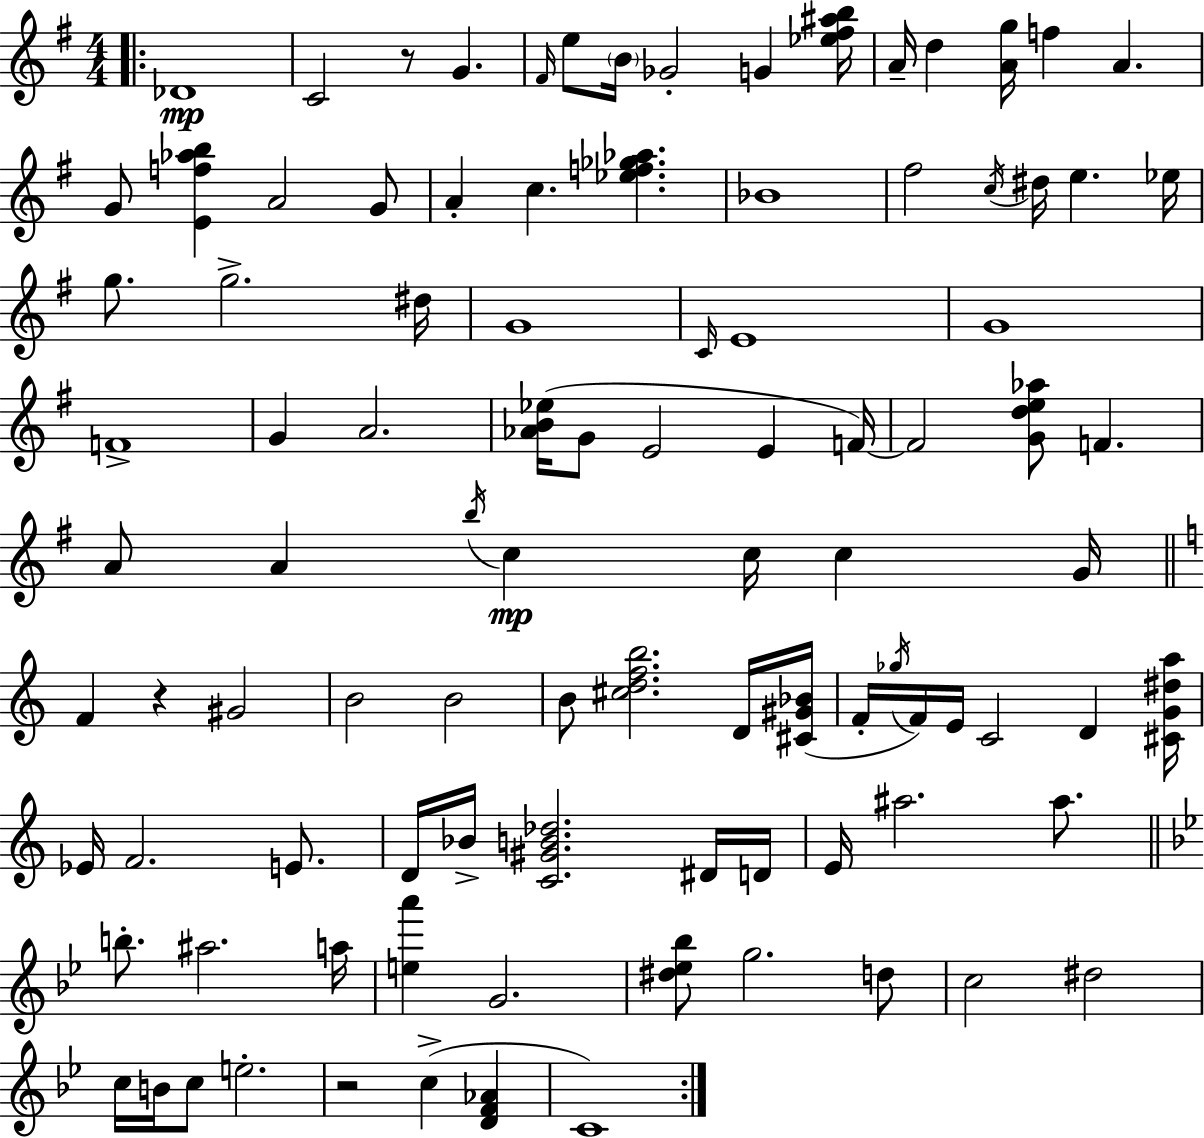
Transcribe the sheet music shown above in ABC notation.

X:1
T:
M:4/4
L:1/8
K:G
|: !mp!_D8 | C4 z G3 | {F/2} e B/2 ._G4 =G2 [_ef^ab]/2 | !tenuto!A/2 d2 [Ag]/2 =f2 A3 |
G [E=f_ab]2 =A4 G | .A2 c3 [_e=f_g_a]3 | _B8 | f4 {/c/2} ^d/2 e3 _e/2 |
g3/2 !accent!g6 ^d/2 | G8 | {C/2} E8 | G8 |
!accent!=F8 | G2 A6 | ([_AB_e]/2 G =E4 =E2 =F/2-) | =F4 [Gde_a] =F3 |
A A2 {/b/2} !mp!c2 c/2 c2 G/2 ||
K:C
F2 z2 ^G4 | B4 B4 | B [^cdfb]6 D/2 ([^C^G_B]/2 | .F/2 {/_g/2} F/2) E/2 C4 D2 [^C=G^da]/2 |
_E/2 F6 =E3/2 | D/2 !accent!_B/2 [C^G=B_d]6 ^D/2 =D/2 | E/2 ^a6 ^a3/2 ||
K:Bb
.=b3/2 ^a6 =a/2 | [=ea']2 G6 | [^deb] g6 =d | c4 ^d4 |
c/2 =B/2 c .=e6 | z4 (!accent!c2 [DF_A]2 | C8) :|